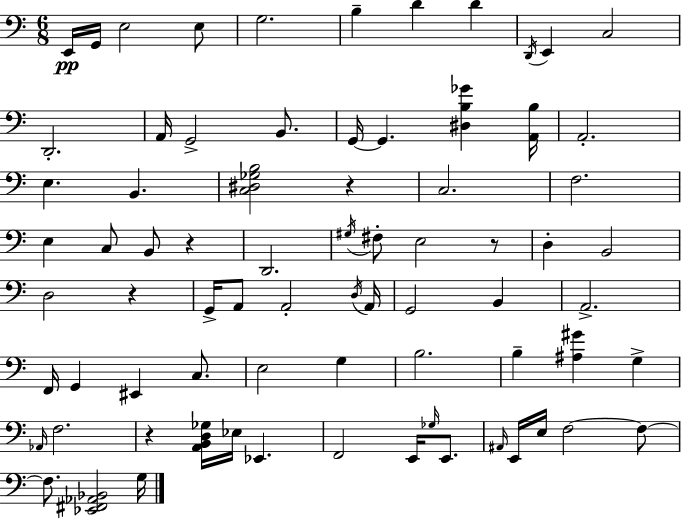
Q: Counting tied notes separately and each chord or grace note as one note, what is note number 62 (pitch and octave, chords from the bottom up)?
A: E2